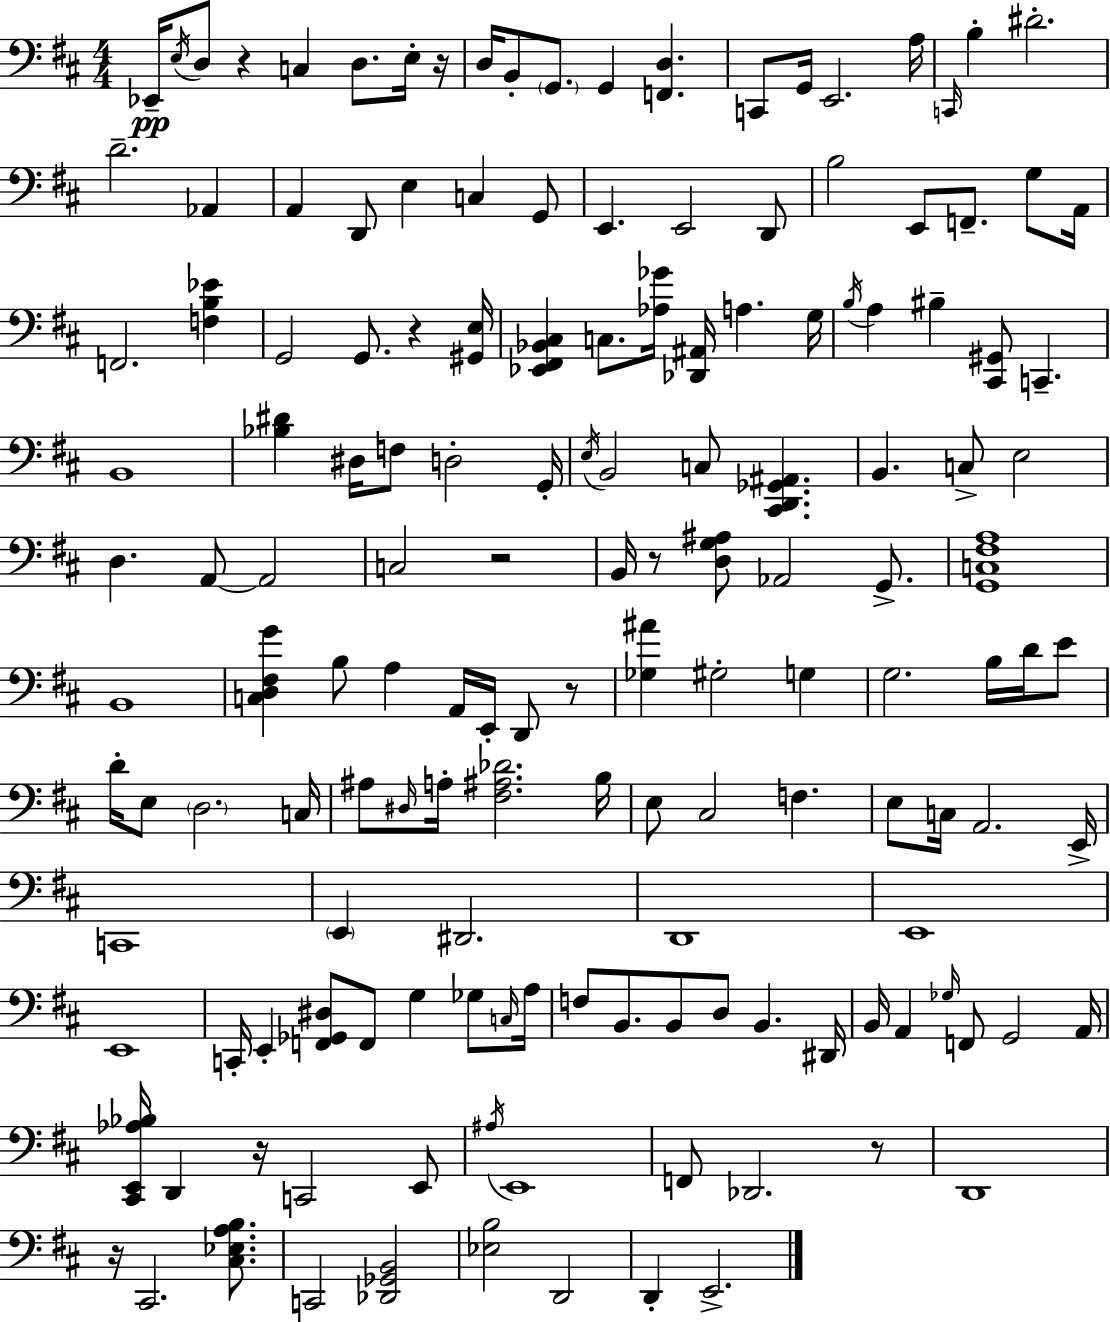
{
  \clef bass
  \numericTimeSignature
  \time 4/4
  \key d \major
  ees,16--\pp \acciaccatura { e16 } d8 r4 c4 d8. e16-. r16 | d16 b,8-. \parenthesize g,8. g,4 <f, d>4. | c,8 g,16 e,2. a16 | \grace { c,16 } b4-. dis'2.-. | \break d'2.-- aes,4 | a,4 d,8 e4 c4 g,8 | e,4. e,2 d,8 | b2 e,8 f,8.-- g8 a,16 | \break f,2. <f b ees'>4 | g,2 g,8. r4 <gis, e>16 | <ees, fis, bes, cis>4 c8. <aes ges'>16 <des, ais,>16 a4. g16 | \acciaccatura { b16 } a4 bis4-- <cis, gis,>8 c,4.-- | \break b,1 | <bes dis'>4 dis16 f8 d2-. g,16-. | \acciaccatura { e16 } b,2 c8 <cis, d, ges, ais,>4. | b,4. c8-> e2 | \break d4. a,8~ a,2 | c2 r2 | b,16 r8 <d g ais>8 aes,2 g,8.-> | <g, c fis a>1 | \break b,1 | <c d fis g'>4 b8 a4 a,16 e,16-. d,8 r8 | <ges ais'>4 gis2-. g4 | g2. b16 d'16 e'8 | \break d'16-. e8 \parenthesize d2. c16 | ais8 \grace { dis16 } a16-. <fis ais des'>2. b16 | e8 cis2 f4. | e8 c16 a,2. e,16-> | \break c,1 | \parenthesize e,4 dis,2. | d,1 | e,1 | \break e,1 | c,16-. e,4-. <f, ges, dis>8 f,8 g4 ges8 \grace { c16 } a16 | f8 b,8. b,8 d8 b,4. dis,16 | b,16 a,4 \grace { ges16 } f,8 g,2 a,16 | \break <cis, e, aes bes>16 d,4 r16 c,2 e,8 | \acciaccatura { ais16 } e,1 | f,8 des,2. r8 | d,1 | \break r16 cis,2. <cis ees a b>8. | c,2 <des, ges, b,>2 | <ees b>2 d,2 | d,4-. e,2.-> | \break \bar "|."
}